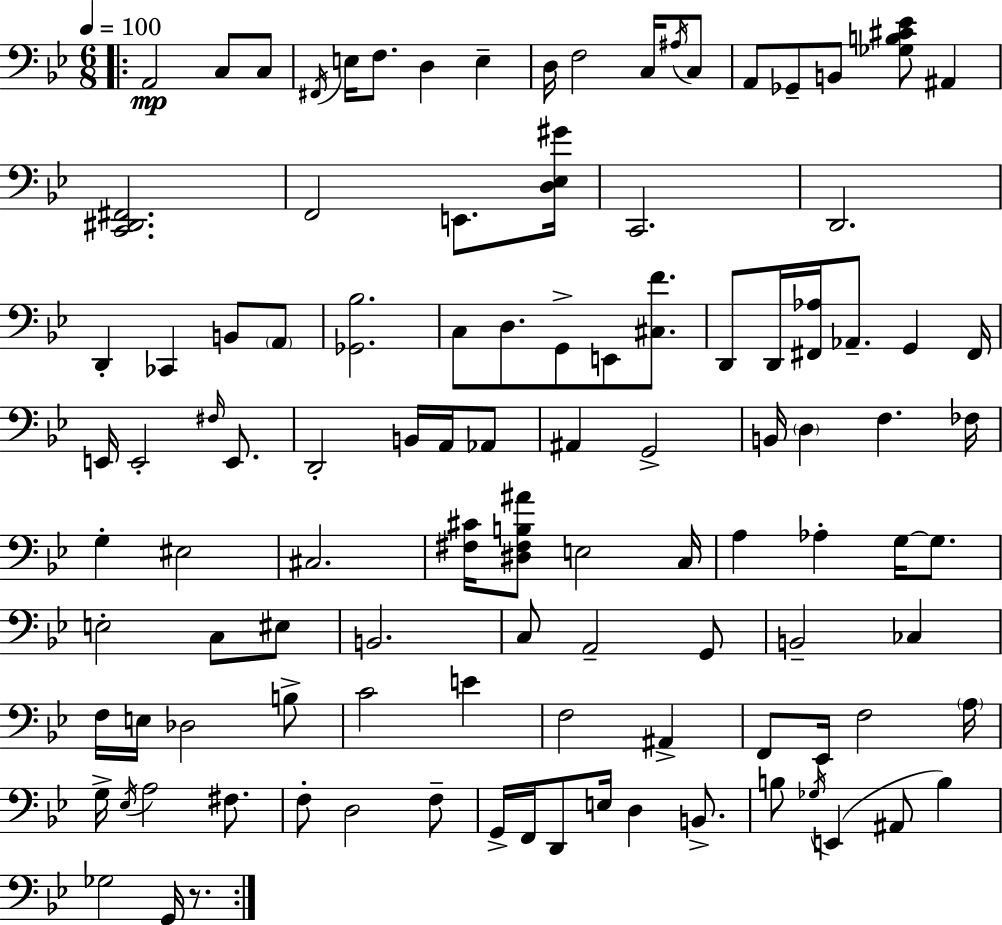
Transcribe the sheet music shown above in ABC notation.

X:1
T:
M:6/8
L:1/8
Q:1/4=100
K:Bb clef=bass
|: !mp!A,,4 C, C, | {/^F,,/2} =E,/2 =F,3/2 D,2 !tenuto!=E,2 | D,/2 F,4 C,/2 {/^A,/2} C, | A,, !tenuto!_G,, =B,, [_G,=B,^CE] ^A,,2 |
[C,,^D,,^F,,]6 | F,,4 =E,,3/2 [D,_E,^G]/2 | C,,6 | D,,6 |
.D,,2 _C,,2 =B,, A,, | [_G,,B,]6 | C, D,3/2 !accent!G,, =E,, [^C,F]3/2 | D,, D,,/2 [^F,,_A,]/2 !tenuto!_A,,3/2 G,,2 ^F,,/2 |
=E,,/2 .=E,,4 {^F,/2} =E,,3/2 | .D,,4 =B,,/2 A,,/2 _A,, | ^A,,2 !accent!G,,4 | =B,,/2 D,2 F,3 _F,/2 |
.G,2 ^E,4 | ^C,6 | [^F,^C]/2 [^D,^F,=B,^A] =E,4 =C,/2 | A,2 ._A,2 G,/2- G,3/2 |
.=E,4 C, ^E, | =B,,6 | C, !tenuto!A,,4 G,, | !tenuto!=B,,4 _C,2 |
F,/2 =E,/2 _D,4 !accent!=B, | C4 =E2 | F,4 !accent!^A,,2 | F,, E,,/2 F,4 A,/2 |
!accent!G,/2 {/E,/2} A,4 ^F,3/2 | .F, D,4 !tenuto!F, | !accent!G,,/2 F,,/2 D,, =E,/2 D,2 !accent!=B,,3/2 | =B, {/_G,/2} (=E,,2 ^A,, =B,2) |
_G,4 =G,,/2 z3/2 :|